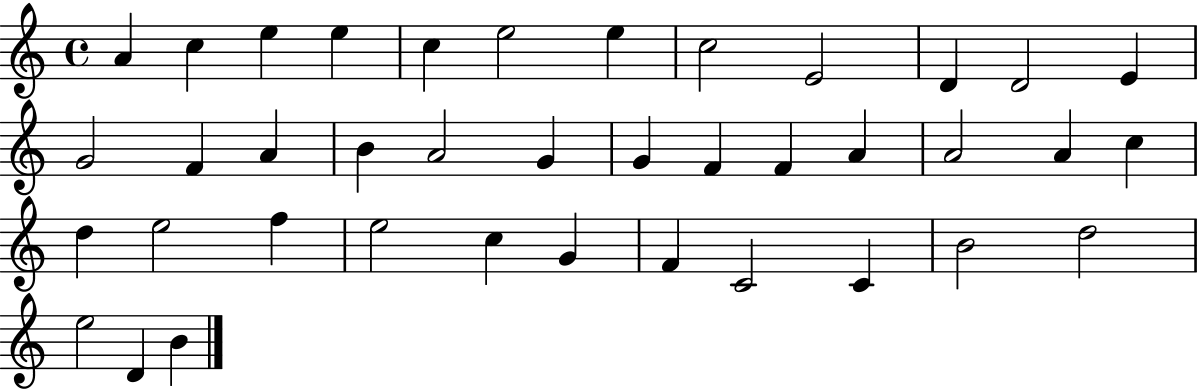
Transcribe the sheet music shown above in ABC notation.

X:1
T:
M:C
L:1/8
K:C
A2 c2 e2 e2 | c2 e4 e2 | c4 E4 | D2 D4 E2 |
G4 F2 A2 | B2 A4 G2 | G2 F2 F2 A2 | A4 A2 c2 |
d2 e4 f2 | e4 c2 G2 | F2 C4 C2 | B4 d4 |
e4 D2 B2 |]